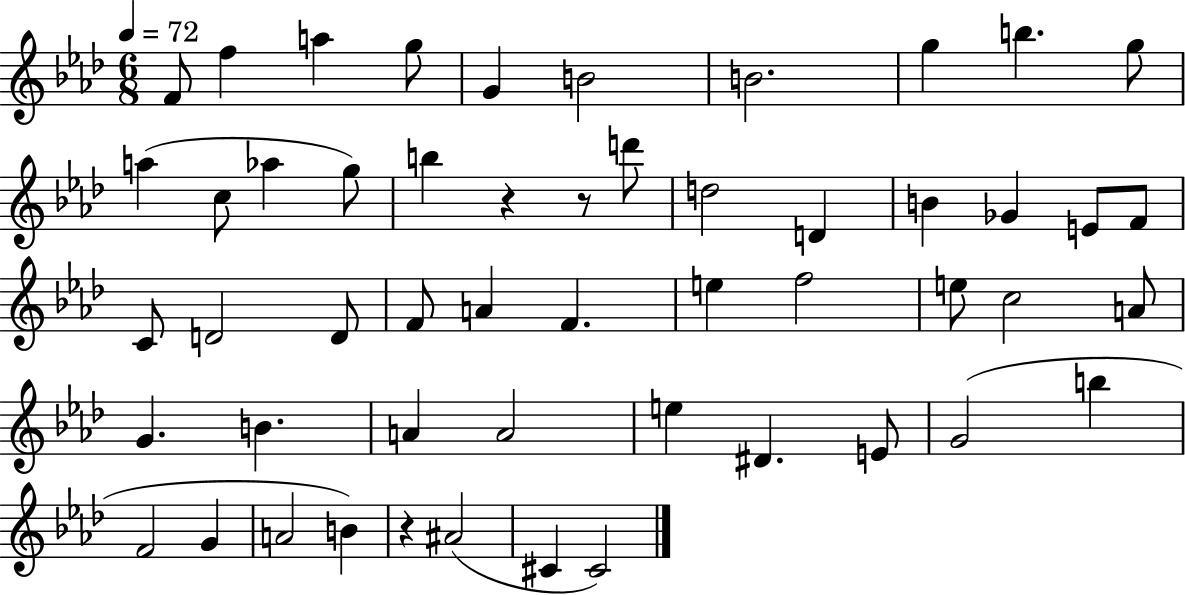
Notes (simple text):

F4/e F5/q A5/q G5/e G4/q B4/h B4/h. G5/q B5/q. G5/e A5/q C5/e Ab5/q G5/e B5/q R/q R/e D6/e D5/h D4/q B4/q Gb4/q E4/e F4/e C4/e D4/h D4/e F4/e A4/q F4/q. E5/q F5/h E5/e C5/h A4/e G4/q. B4/q. A4/q A4/h E5/q D#4/q. E4/e G4/h B5/q F4/h G4/q A4/h B4/q R/q A#4/h C#4/q C#4/h